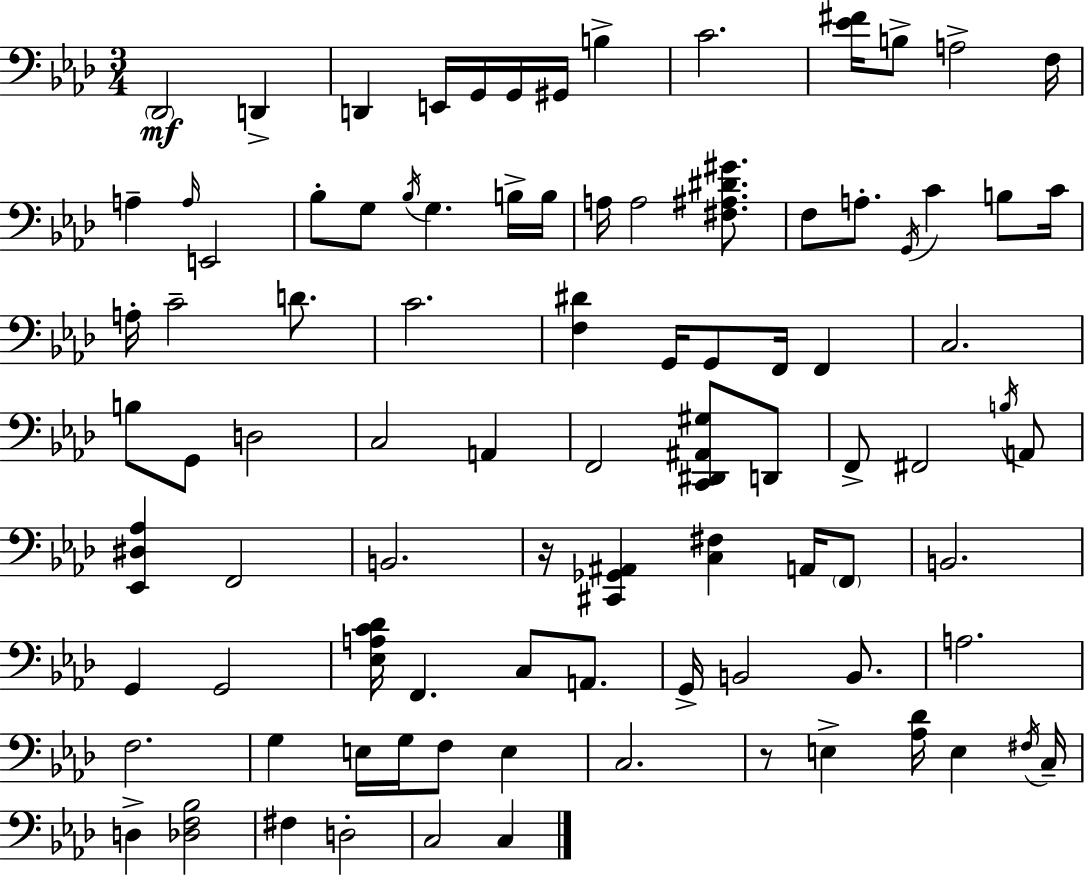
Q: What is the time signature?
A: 3/4